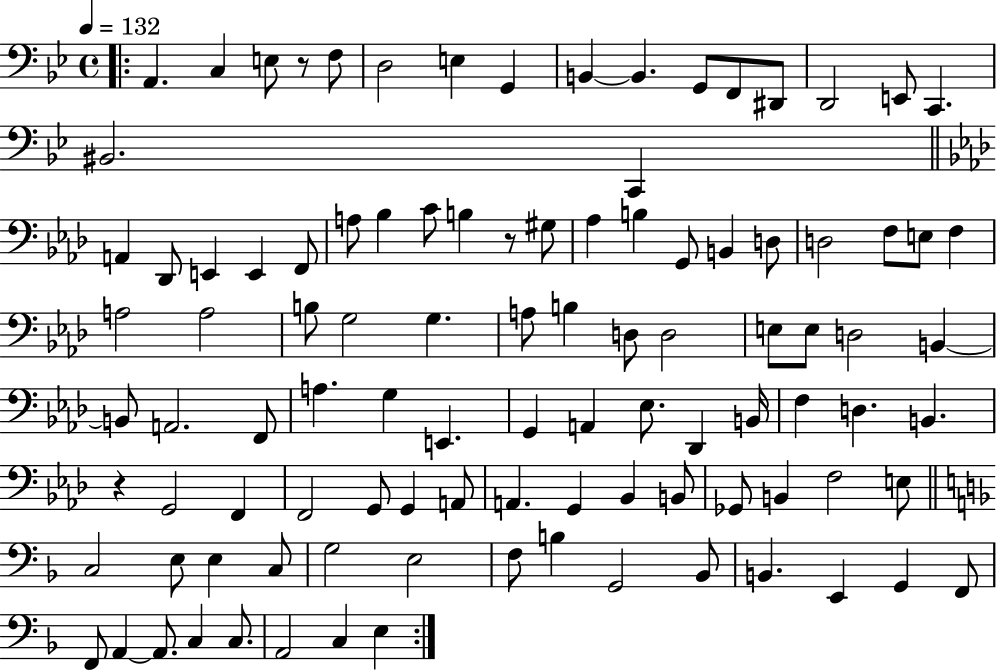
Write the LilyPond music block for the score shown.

{
  \clef bass
  \time 4/4
  \defaultTimeSignature
  \key bes \major
  \tempo 4 = 132
  \repeat volta 2 { \bar ".|:" a,4. c4 e8 r8 f8 | d2 e4 g,4 | b,4~ b,4. g,8 f,8 dis,8 | d,2 e,8 c,4. | \break bis,2. c,4 | \bar "||" \break \key f \minor a,4 des,8 e,4 e,4 f,8 | a8 bes4 c'8 b4 r8 gis8 | aes4 b4 g,8 b,4 d8 | d2 f8 e8 f4 | \break a2 a2 | b8 g2 g4. | a8 b4 d8 d2 | e8 e8 d2 b,4~ | \break b,8 a,2. f,8 | a4. g4 e,4. | g,4 a,4 ees8. des,4 b,16 | f4 d4. b,4. | \break r4 g,2 f,4 | f,2 g,8 g,4 a,8 | a,4. g,4 bes,4 b,8 | ges,8 b,4 f2 e8 | \break \bar "||" \break \key f \major c2 e8 e4 c8 | g2 e2 | f8 b4 g,2 bes,8 | b,4. e,4 g,4 f,8 | \break f,8 a,4~ a,8. c4 c8. | a,2 c4 e4 | }
}